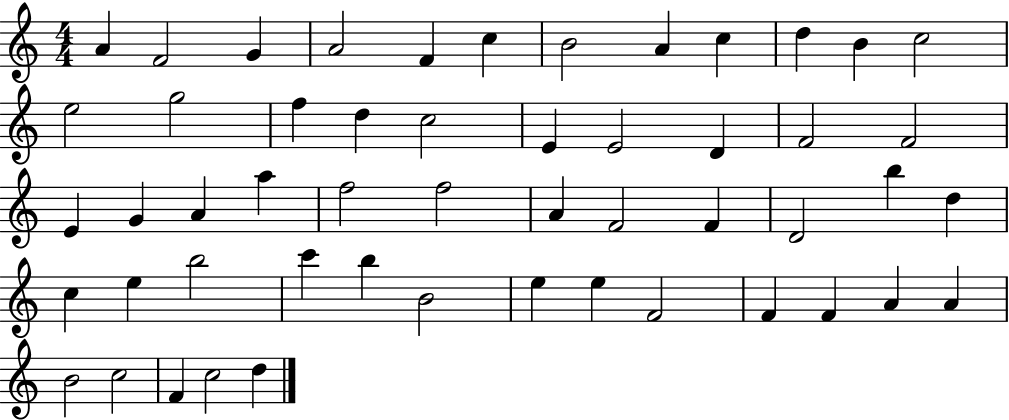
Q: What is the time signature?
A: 4/4